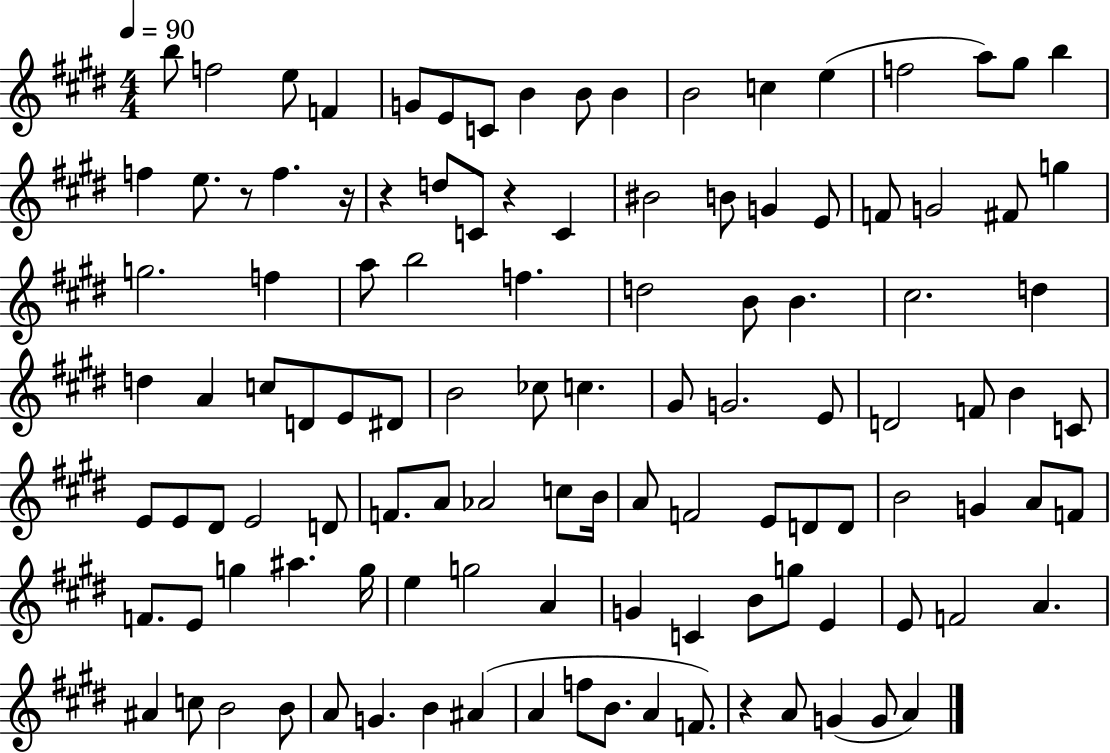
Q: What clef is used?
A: treble